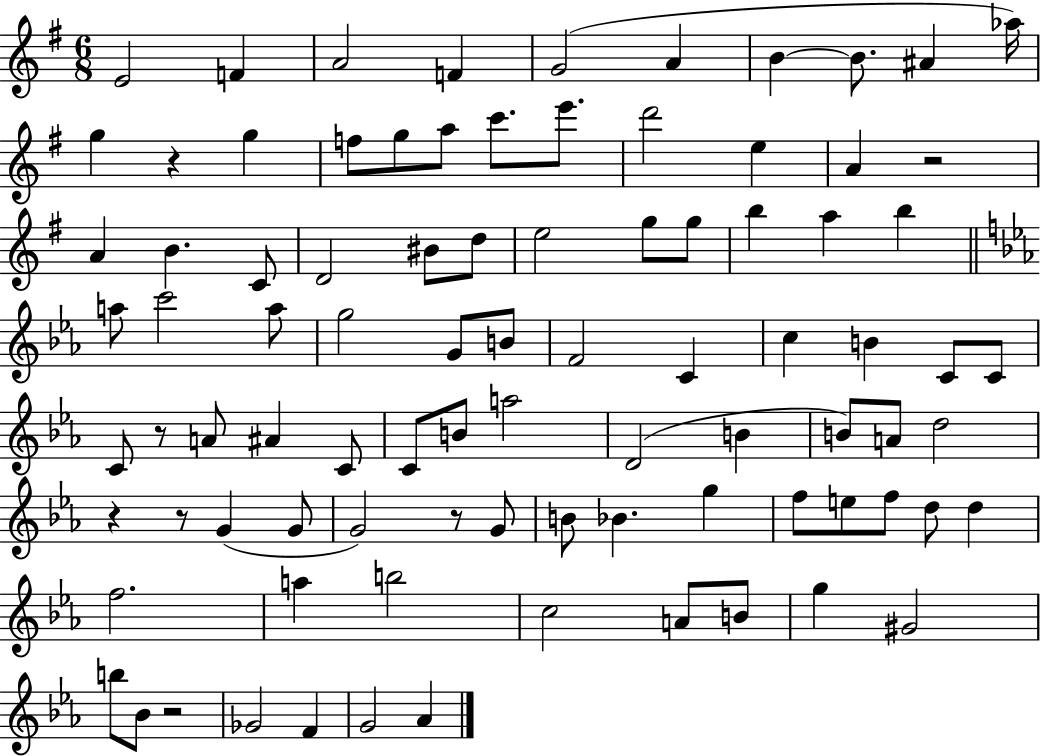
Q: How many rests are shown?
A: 7